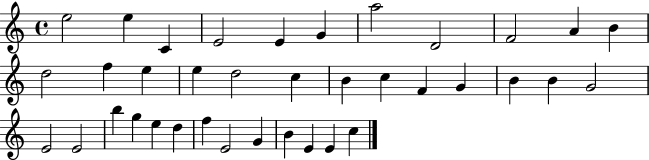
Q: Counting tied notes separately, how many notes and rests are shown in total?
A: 37